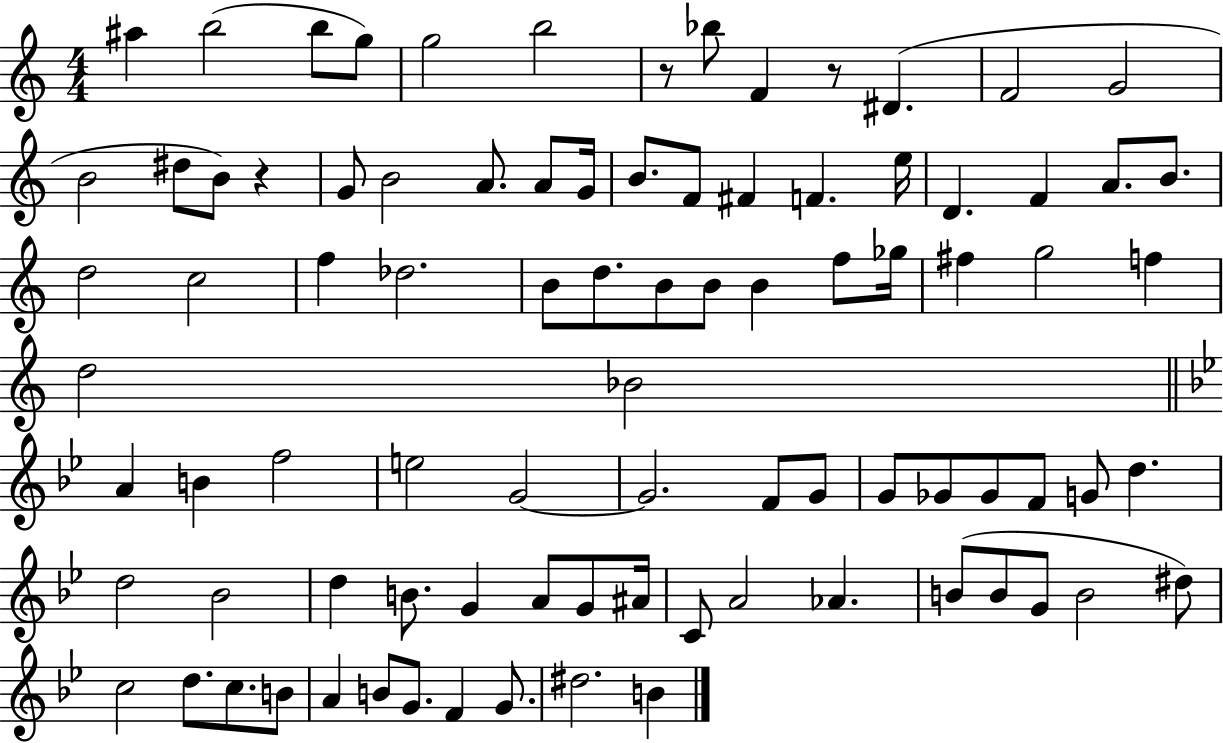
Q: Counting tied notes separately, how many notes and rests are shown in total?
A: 88